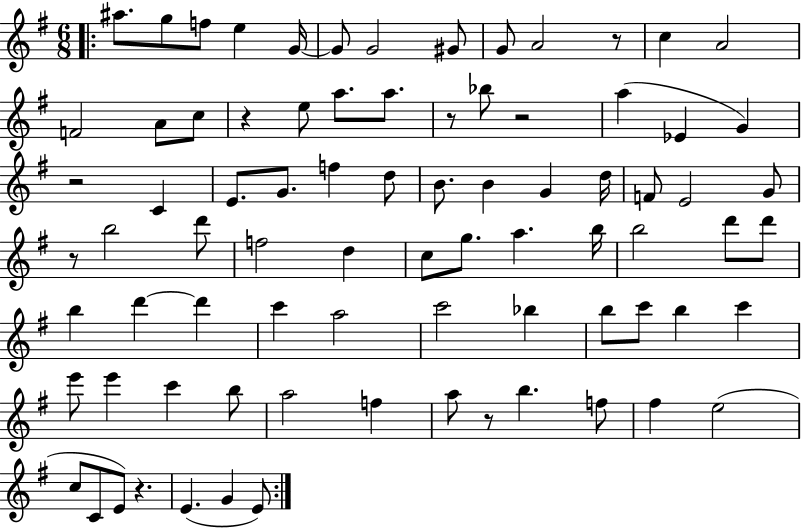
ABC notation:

X:1
T:
M:6/8
L:1/8
K:G
|: ^a3/2 g =f e2 G/2- | G G4 ^G | G A4 z | c2 A4 |
=F4 A c | z2 e a3/2 a3/2 | z _b z4 | (a2 _E2 G2) |
z4 C2 | E3/2 G3/2 =f2 d | B3/2 B2 G2 d/2 | =F E4 G |
z b4 d' | =f4 d2 | c g3/2 a3 b/2 | b4 d' d' |
b2 d'2- d'2 | c'2 a4 | c'4 _b2 | b c' b2 c'2 |
e' e'2 c'2 b | a4 =f2 | a z b3 =f | f2 (e4 |
c C E) z3 | (E3 G2 E) :|